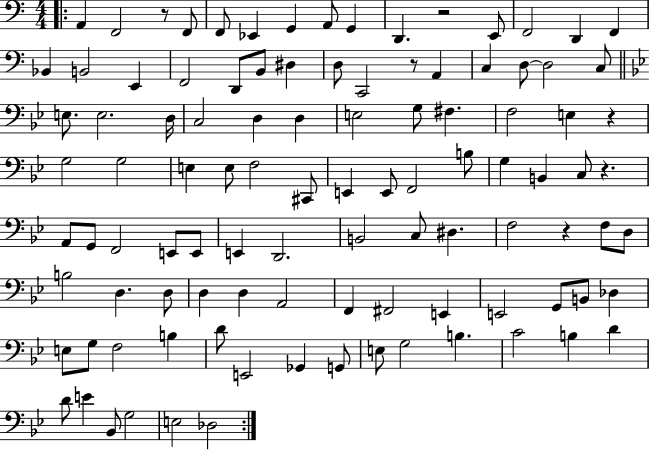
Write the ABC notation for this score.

X:1
T:
M:4/4
L:1/8
K:C clef=bass
|: A,,2 F,,4 z F,, | F,, _E,,2 G,,2 A,, G,,2 | D,,3 z4 E,, | F,,4 D,,2 F,,2 |
_B,,2 =B,,4 E,,2 | F,,4 D,, B,, ^D,2 | D, C,,4 z A,,2 | C,2 D,- D,4 C, ||
K:Bb clef=bass
=E,3/2 =E,6 D,/2 | C,4 D,2 D,2 | =E,4 G, ^F,3 | F,4 =E,2 z2 |
G,4 G,4 | =E,2 =E, F,4 ^C,, | =E,,2 =E,, F,,4 =B, | G,2 =B,,2 C, z3 |
A,, G,, F,,4 =E,, =E,, | =E,,2 D,,6 | =B,,4 C, ^D,3 | F,4 z2 F, D, |
=B,4 D,3 D, | D,2 D,2 A,,4 | F,,2 ^F,,4 =E,,2 | =E,,4 G,, =B,, _D,2 |
=E, G, F,4 =B,2 | D =E,,4 _G,,2 =G,, | =E, G,4 =B,3 | C4 =B,2 D2 |
D =E2 B,, G,4 | =E,4 _D,4 :|